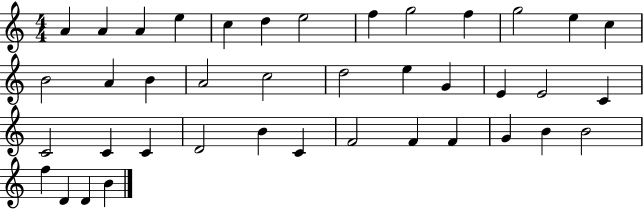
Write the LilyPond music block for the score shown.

{
  \clef treble
  \numericTimeSignature
  \time 4/4
  \key c \major
  a'4 a'4 a'4 e''4 | c''4 d''4 e''2 | f''4 g''2 f''4 | g''2 e''4 c''4 | \break b'2 a'4 b'4 | a'2 c''2 | d''2 e''4 g'4 | e'4 e'2 c'4 | \break c'2 c'4 c'4 | d'2 b'4 c'4 | f'2 f'4 f'4 | g'4 b'4 b'2 | \break f''4 d'4 d'4 b'4 | \bar "|."
}